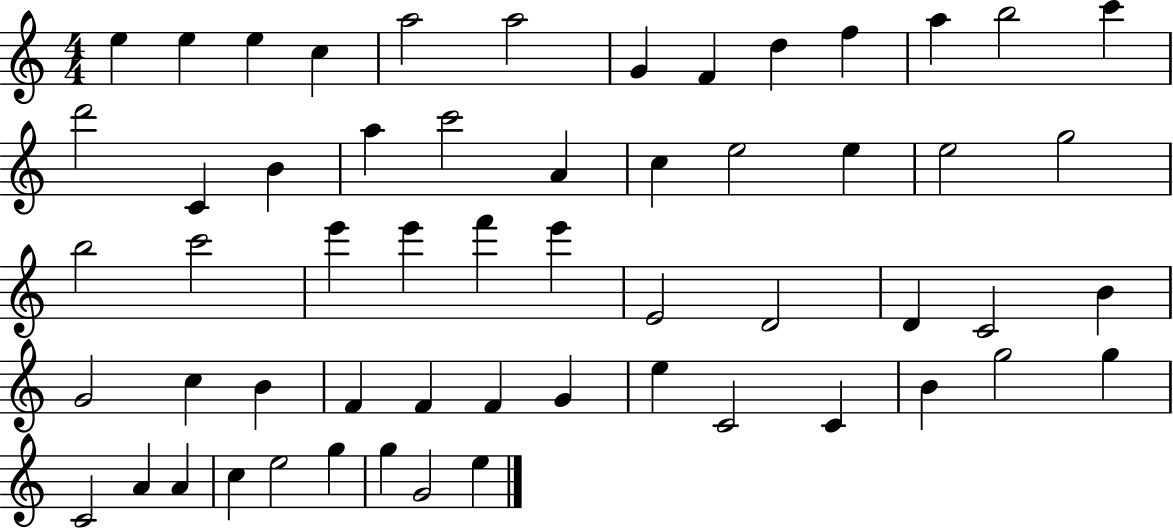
E5/q E5/q E5/q C5/q A5/h A5/h G4/q F4/q D5/q F5/q A5/q B5/h C6/q D6/h C4/q B4/q A5/q C6/h A4/q C5/q E5/h E5/q E5/h G5/h B5/h C6/h E6/q E6/q F6/q E6/q E4/h D4/h D4/q C4/h B4/q G4/h C5/q B4/q F4/q F4/q F4/q G4/q E5/q C4/h C4/q B4/q G5/h G5/q C4/h A4/q A4/q C5/q E5/h G5/q G5/q G4/h E5/q